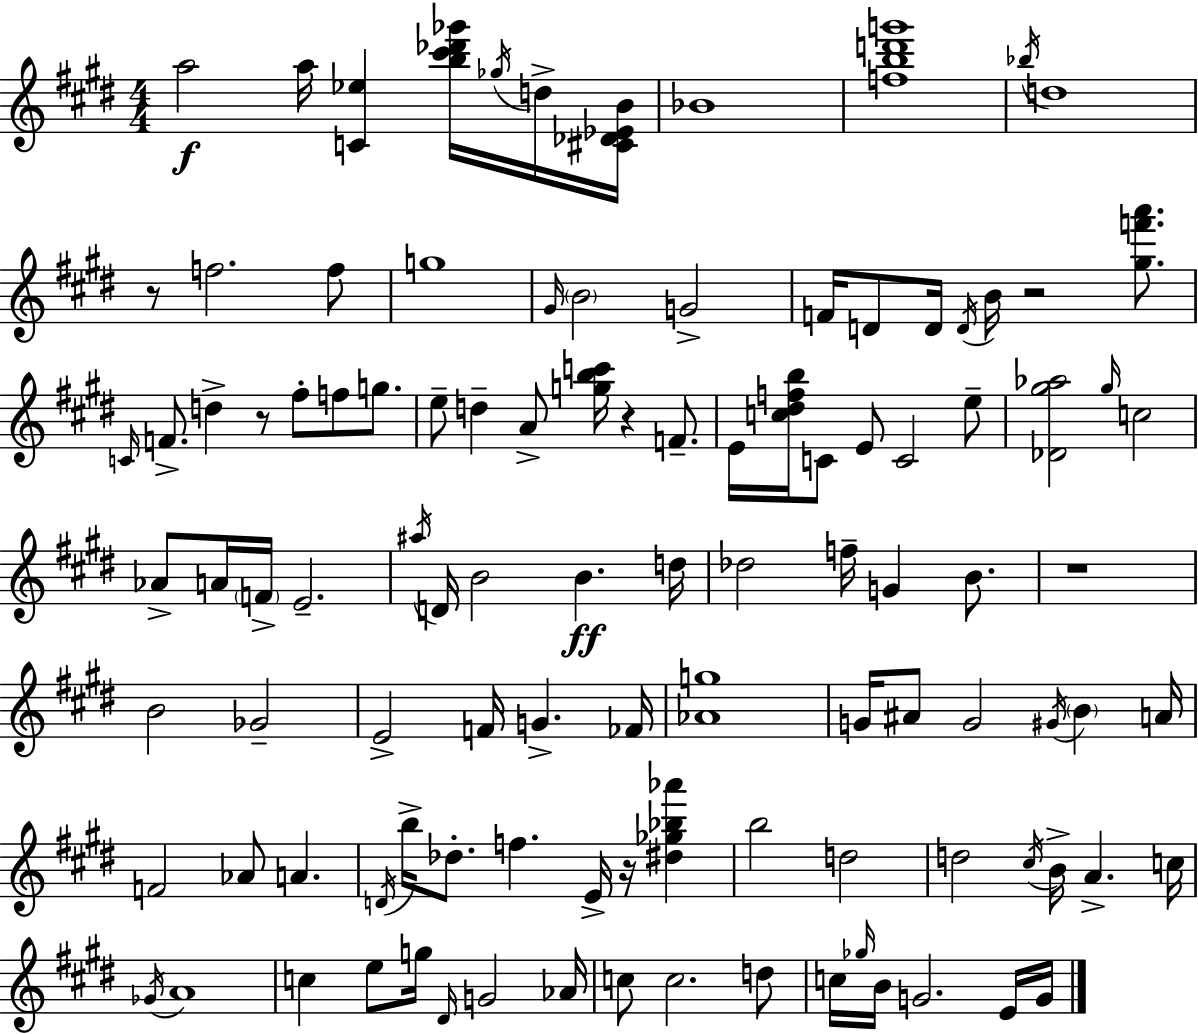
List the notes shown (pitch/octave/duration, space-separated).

A5/h A5/s [C4,Eb5]/q [B5,C#6,Db6,Gb6]/s {Gb5/s} D5/s [C#4,Db4,Eb4,B4]/s Bb4/w [F5,B5,D6,G6]/w {Bb5/s} D5/w R/e F5/h. F5/e G5/w {G#4/s} B4/h G4/h F4/s D4/e D4/s {D4/s} B4/s R/h [G#5,F6,A6]/e. {C4/s} F4/e. D5/q R/e F#5/e F5/e G5/e. E5/e D5/q A4/e [G5,B5,C6]/s R/q F4/e. E4/s [C5,D#5,F5,B5]/s C4/e E4/e C4/h E5/e [Db4,G#5,Ab5]/h {G#5/s} C5/h Ab4/e A4/s F4/s E4/h. {A#5/s} D4/s B4/h B4/q. D5/s Db5/h F5/s G4/q B4/e. R/w B4/h Gb4/h E4/h F4/s G4/q. Fb4/s [Ab4,G5]/w G4/s A#4/e G4/h {G#4/s} B4/q A4/s F4/h Ab4/e A4/q. {D4/s} B5/s Db5/e. F5/q. E4/s R/s [D#5,Gb5,Bb5,Ab6]/q B5/h D5/h D5/h {C#5/s} B4/s A4/q. C5/s {Gb4/s} A4/w C5/q E5/e G5/s {D#4/s} G4/h Ab4/s C5/e C5/h. D5/e C5/s {Gb5/s} B4/s G4/h. E4/s G4/s